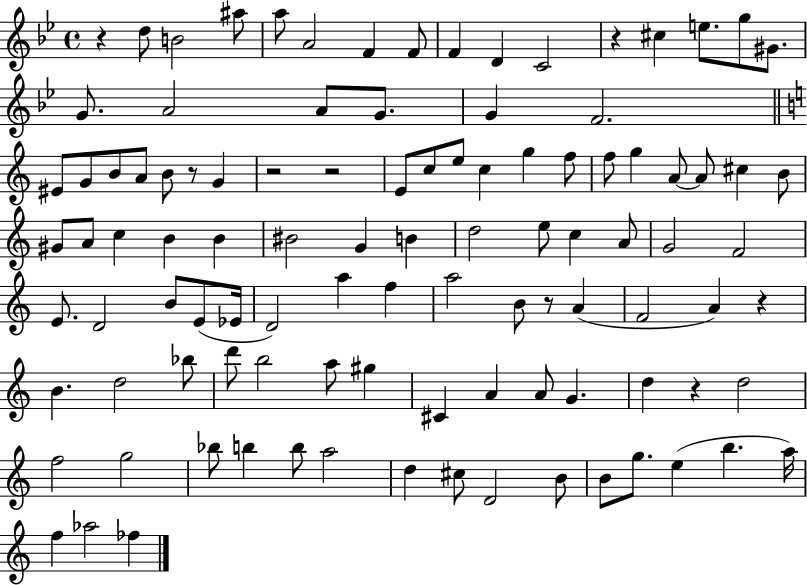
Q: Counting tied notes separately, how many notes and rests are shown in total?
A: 104